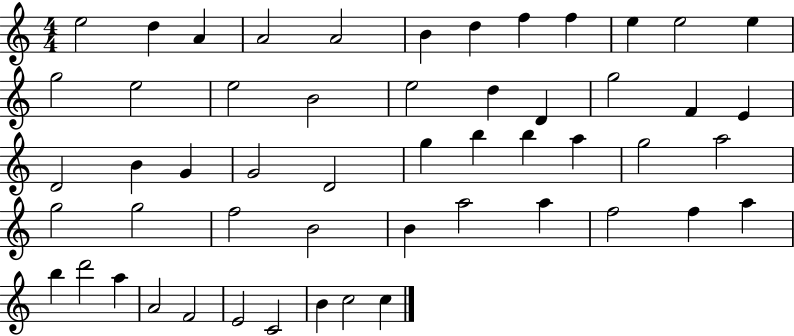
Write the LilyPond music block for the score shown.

{
  \clef treble
  \numericTimeSignature
  \time 4/4
  \key c \major
  e''2 d''4 a'4 | a'2 a'2 | b'4 d''4 f''4 f''4 | e''4 e''2 e''4 | \break g''2 e''2 | e''2 b'2 | e''2 d''4 d'4 | g''2 f'4 e'4 | \break d'2 b'4 g'4 | g'2 d'2 | g''4 b''4 b''4 a''4 | g''2 a''2 | \break g''2 g''2 | f''2 b'2 | b'4 a''2 a''4 | f''2 f''4 a''4 | \break b''4 d'''2 a''4 | a'2 f'2 | e'2 c'2 | b'4 c''2 c''4 | \break \bar "|."
}